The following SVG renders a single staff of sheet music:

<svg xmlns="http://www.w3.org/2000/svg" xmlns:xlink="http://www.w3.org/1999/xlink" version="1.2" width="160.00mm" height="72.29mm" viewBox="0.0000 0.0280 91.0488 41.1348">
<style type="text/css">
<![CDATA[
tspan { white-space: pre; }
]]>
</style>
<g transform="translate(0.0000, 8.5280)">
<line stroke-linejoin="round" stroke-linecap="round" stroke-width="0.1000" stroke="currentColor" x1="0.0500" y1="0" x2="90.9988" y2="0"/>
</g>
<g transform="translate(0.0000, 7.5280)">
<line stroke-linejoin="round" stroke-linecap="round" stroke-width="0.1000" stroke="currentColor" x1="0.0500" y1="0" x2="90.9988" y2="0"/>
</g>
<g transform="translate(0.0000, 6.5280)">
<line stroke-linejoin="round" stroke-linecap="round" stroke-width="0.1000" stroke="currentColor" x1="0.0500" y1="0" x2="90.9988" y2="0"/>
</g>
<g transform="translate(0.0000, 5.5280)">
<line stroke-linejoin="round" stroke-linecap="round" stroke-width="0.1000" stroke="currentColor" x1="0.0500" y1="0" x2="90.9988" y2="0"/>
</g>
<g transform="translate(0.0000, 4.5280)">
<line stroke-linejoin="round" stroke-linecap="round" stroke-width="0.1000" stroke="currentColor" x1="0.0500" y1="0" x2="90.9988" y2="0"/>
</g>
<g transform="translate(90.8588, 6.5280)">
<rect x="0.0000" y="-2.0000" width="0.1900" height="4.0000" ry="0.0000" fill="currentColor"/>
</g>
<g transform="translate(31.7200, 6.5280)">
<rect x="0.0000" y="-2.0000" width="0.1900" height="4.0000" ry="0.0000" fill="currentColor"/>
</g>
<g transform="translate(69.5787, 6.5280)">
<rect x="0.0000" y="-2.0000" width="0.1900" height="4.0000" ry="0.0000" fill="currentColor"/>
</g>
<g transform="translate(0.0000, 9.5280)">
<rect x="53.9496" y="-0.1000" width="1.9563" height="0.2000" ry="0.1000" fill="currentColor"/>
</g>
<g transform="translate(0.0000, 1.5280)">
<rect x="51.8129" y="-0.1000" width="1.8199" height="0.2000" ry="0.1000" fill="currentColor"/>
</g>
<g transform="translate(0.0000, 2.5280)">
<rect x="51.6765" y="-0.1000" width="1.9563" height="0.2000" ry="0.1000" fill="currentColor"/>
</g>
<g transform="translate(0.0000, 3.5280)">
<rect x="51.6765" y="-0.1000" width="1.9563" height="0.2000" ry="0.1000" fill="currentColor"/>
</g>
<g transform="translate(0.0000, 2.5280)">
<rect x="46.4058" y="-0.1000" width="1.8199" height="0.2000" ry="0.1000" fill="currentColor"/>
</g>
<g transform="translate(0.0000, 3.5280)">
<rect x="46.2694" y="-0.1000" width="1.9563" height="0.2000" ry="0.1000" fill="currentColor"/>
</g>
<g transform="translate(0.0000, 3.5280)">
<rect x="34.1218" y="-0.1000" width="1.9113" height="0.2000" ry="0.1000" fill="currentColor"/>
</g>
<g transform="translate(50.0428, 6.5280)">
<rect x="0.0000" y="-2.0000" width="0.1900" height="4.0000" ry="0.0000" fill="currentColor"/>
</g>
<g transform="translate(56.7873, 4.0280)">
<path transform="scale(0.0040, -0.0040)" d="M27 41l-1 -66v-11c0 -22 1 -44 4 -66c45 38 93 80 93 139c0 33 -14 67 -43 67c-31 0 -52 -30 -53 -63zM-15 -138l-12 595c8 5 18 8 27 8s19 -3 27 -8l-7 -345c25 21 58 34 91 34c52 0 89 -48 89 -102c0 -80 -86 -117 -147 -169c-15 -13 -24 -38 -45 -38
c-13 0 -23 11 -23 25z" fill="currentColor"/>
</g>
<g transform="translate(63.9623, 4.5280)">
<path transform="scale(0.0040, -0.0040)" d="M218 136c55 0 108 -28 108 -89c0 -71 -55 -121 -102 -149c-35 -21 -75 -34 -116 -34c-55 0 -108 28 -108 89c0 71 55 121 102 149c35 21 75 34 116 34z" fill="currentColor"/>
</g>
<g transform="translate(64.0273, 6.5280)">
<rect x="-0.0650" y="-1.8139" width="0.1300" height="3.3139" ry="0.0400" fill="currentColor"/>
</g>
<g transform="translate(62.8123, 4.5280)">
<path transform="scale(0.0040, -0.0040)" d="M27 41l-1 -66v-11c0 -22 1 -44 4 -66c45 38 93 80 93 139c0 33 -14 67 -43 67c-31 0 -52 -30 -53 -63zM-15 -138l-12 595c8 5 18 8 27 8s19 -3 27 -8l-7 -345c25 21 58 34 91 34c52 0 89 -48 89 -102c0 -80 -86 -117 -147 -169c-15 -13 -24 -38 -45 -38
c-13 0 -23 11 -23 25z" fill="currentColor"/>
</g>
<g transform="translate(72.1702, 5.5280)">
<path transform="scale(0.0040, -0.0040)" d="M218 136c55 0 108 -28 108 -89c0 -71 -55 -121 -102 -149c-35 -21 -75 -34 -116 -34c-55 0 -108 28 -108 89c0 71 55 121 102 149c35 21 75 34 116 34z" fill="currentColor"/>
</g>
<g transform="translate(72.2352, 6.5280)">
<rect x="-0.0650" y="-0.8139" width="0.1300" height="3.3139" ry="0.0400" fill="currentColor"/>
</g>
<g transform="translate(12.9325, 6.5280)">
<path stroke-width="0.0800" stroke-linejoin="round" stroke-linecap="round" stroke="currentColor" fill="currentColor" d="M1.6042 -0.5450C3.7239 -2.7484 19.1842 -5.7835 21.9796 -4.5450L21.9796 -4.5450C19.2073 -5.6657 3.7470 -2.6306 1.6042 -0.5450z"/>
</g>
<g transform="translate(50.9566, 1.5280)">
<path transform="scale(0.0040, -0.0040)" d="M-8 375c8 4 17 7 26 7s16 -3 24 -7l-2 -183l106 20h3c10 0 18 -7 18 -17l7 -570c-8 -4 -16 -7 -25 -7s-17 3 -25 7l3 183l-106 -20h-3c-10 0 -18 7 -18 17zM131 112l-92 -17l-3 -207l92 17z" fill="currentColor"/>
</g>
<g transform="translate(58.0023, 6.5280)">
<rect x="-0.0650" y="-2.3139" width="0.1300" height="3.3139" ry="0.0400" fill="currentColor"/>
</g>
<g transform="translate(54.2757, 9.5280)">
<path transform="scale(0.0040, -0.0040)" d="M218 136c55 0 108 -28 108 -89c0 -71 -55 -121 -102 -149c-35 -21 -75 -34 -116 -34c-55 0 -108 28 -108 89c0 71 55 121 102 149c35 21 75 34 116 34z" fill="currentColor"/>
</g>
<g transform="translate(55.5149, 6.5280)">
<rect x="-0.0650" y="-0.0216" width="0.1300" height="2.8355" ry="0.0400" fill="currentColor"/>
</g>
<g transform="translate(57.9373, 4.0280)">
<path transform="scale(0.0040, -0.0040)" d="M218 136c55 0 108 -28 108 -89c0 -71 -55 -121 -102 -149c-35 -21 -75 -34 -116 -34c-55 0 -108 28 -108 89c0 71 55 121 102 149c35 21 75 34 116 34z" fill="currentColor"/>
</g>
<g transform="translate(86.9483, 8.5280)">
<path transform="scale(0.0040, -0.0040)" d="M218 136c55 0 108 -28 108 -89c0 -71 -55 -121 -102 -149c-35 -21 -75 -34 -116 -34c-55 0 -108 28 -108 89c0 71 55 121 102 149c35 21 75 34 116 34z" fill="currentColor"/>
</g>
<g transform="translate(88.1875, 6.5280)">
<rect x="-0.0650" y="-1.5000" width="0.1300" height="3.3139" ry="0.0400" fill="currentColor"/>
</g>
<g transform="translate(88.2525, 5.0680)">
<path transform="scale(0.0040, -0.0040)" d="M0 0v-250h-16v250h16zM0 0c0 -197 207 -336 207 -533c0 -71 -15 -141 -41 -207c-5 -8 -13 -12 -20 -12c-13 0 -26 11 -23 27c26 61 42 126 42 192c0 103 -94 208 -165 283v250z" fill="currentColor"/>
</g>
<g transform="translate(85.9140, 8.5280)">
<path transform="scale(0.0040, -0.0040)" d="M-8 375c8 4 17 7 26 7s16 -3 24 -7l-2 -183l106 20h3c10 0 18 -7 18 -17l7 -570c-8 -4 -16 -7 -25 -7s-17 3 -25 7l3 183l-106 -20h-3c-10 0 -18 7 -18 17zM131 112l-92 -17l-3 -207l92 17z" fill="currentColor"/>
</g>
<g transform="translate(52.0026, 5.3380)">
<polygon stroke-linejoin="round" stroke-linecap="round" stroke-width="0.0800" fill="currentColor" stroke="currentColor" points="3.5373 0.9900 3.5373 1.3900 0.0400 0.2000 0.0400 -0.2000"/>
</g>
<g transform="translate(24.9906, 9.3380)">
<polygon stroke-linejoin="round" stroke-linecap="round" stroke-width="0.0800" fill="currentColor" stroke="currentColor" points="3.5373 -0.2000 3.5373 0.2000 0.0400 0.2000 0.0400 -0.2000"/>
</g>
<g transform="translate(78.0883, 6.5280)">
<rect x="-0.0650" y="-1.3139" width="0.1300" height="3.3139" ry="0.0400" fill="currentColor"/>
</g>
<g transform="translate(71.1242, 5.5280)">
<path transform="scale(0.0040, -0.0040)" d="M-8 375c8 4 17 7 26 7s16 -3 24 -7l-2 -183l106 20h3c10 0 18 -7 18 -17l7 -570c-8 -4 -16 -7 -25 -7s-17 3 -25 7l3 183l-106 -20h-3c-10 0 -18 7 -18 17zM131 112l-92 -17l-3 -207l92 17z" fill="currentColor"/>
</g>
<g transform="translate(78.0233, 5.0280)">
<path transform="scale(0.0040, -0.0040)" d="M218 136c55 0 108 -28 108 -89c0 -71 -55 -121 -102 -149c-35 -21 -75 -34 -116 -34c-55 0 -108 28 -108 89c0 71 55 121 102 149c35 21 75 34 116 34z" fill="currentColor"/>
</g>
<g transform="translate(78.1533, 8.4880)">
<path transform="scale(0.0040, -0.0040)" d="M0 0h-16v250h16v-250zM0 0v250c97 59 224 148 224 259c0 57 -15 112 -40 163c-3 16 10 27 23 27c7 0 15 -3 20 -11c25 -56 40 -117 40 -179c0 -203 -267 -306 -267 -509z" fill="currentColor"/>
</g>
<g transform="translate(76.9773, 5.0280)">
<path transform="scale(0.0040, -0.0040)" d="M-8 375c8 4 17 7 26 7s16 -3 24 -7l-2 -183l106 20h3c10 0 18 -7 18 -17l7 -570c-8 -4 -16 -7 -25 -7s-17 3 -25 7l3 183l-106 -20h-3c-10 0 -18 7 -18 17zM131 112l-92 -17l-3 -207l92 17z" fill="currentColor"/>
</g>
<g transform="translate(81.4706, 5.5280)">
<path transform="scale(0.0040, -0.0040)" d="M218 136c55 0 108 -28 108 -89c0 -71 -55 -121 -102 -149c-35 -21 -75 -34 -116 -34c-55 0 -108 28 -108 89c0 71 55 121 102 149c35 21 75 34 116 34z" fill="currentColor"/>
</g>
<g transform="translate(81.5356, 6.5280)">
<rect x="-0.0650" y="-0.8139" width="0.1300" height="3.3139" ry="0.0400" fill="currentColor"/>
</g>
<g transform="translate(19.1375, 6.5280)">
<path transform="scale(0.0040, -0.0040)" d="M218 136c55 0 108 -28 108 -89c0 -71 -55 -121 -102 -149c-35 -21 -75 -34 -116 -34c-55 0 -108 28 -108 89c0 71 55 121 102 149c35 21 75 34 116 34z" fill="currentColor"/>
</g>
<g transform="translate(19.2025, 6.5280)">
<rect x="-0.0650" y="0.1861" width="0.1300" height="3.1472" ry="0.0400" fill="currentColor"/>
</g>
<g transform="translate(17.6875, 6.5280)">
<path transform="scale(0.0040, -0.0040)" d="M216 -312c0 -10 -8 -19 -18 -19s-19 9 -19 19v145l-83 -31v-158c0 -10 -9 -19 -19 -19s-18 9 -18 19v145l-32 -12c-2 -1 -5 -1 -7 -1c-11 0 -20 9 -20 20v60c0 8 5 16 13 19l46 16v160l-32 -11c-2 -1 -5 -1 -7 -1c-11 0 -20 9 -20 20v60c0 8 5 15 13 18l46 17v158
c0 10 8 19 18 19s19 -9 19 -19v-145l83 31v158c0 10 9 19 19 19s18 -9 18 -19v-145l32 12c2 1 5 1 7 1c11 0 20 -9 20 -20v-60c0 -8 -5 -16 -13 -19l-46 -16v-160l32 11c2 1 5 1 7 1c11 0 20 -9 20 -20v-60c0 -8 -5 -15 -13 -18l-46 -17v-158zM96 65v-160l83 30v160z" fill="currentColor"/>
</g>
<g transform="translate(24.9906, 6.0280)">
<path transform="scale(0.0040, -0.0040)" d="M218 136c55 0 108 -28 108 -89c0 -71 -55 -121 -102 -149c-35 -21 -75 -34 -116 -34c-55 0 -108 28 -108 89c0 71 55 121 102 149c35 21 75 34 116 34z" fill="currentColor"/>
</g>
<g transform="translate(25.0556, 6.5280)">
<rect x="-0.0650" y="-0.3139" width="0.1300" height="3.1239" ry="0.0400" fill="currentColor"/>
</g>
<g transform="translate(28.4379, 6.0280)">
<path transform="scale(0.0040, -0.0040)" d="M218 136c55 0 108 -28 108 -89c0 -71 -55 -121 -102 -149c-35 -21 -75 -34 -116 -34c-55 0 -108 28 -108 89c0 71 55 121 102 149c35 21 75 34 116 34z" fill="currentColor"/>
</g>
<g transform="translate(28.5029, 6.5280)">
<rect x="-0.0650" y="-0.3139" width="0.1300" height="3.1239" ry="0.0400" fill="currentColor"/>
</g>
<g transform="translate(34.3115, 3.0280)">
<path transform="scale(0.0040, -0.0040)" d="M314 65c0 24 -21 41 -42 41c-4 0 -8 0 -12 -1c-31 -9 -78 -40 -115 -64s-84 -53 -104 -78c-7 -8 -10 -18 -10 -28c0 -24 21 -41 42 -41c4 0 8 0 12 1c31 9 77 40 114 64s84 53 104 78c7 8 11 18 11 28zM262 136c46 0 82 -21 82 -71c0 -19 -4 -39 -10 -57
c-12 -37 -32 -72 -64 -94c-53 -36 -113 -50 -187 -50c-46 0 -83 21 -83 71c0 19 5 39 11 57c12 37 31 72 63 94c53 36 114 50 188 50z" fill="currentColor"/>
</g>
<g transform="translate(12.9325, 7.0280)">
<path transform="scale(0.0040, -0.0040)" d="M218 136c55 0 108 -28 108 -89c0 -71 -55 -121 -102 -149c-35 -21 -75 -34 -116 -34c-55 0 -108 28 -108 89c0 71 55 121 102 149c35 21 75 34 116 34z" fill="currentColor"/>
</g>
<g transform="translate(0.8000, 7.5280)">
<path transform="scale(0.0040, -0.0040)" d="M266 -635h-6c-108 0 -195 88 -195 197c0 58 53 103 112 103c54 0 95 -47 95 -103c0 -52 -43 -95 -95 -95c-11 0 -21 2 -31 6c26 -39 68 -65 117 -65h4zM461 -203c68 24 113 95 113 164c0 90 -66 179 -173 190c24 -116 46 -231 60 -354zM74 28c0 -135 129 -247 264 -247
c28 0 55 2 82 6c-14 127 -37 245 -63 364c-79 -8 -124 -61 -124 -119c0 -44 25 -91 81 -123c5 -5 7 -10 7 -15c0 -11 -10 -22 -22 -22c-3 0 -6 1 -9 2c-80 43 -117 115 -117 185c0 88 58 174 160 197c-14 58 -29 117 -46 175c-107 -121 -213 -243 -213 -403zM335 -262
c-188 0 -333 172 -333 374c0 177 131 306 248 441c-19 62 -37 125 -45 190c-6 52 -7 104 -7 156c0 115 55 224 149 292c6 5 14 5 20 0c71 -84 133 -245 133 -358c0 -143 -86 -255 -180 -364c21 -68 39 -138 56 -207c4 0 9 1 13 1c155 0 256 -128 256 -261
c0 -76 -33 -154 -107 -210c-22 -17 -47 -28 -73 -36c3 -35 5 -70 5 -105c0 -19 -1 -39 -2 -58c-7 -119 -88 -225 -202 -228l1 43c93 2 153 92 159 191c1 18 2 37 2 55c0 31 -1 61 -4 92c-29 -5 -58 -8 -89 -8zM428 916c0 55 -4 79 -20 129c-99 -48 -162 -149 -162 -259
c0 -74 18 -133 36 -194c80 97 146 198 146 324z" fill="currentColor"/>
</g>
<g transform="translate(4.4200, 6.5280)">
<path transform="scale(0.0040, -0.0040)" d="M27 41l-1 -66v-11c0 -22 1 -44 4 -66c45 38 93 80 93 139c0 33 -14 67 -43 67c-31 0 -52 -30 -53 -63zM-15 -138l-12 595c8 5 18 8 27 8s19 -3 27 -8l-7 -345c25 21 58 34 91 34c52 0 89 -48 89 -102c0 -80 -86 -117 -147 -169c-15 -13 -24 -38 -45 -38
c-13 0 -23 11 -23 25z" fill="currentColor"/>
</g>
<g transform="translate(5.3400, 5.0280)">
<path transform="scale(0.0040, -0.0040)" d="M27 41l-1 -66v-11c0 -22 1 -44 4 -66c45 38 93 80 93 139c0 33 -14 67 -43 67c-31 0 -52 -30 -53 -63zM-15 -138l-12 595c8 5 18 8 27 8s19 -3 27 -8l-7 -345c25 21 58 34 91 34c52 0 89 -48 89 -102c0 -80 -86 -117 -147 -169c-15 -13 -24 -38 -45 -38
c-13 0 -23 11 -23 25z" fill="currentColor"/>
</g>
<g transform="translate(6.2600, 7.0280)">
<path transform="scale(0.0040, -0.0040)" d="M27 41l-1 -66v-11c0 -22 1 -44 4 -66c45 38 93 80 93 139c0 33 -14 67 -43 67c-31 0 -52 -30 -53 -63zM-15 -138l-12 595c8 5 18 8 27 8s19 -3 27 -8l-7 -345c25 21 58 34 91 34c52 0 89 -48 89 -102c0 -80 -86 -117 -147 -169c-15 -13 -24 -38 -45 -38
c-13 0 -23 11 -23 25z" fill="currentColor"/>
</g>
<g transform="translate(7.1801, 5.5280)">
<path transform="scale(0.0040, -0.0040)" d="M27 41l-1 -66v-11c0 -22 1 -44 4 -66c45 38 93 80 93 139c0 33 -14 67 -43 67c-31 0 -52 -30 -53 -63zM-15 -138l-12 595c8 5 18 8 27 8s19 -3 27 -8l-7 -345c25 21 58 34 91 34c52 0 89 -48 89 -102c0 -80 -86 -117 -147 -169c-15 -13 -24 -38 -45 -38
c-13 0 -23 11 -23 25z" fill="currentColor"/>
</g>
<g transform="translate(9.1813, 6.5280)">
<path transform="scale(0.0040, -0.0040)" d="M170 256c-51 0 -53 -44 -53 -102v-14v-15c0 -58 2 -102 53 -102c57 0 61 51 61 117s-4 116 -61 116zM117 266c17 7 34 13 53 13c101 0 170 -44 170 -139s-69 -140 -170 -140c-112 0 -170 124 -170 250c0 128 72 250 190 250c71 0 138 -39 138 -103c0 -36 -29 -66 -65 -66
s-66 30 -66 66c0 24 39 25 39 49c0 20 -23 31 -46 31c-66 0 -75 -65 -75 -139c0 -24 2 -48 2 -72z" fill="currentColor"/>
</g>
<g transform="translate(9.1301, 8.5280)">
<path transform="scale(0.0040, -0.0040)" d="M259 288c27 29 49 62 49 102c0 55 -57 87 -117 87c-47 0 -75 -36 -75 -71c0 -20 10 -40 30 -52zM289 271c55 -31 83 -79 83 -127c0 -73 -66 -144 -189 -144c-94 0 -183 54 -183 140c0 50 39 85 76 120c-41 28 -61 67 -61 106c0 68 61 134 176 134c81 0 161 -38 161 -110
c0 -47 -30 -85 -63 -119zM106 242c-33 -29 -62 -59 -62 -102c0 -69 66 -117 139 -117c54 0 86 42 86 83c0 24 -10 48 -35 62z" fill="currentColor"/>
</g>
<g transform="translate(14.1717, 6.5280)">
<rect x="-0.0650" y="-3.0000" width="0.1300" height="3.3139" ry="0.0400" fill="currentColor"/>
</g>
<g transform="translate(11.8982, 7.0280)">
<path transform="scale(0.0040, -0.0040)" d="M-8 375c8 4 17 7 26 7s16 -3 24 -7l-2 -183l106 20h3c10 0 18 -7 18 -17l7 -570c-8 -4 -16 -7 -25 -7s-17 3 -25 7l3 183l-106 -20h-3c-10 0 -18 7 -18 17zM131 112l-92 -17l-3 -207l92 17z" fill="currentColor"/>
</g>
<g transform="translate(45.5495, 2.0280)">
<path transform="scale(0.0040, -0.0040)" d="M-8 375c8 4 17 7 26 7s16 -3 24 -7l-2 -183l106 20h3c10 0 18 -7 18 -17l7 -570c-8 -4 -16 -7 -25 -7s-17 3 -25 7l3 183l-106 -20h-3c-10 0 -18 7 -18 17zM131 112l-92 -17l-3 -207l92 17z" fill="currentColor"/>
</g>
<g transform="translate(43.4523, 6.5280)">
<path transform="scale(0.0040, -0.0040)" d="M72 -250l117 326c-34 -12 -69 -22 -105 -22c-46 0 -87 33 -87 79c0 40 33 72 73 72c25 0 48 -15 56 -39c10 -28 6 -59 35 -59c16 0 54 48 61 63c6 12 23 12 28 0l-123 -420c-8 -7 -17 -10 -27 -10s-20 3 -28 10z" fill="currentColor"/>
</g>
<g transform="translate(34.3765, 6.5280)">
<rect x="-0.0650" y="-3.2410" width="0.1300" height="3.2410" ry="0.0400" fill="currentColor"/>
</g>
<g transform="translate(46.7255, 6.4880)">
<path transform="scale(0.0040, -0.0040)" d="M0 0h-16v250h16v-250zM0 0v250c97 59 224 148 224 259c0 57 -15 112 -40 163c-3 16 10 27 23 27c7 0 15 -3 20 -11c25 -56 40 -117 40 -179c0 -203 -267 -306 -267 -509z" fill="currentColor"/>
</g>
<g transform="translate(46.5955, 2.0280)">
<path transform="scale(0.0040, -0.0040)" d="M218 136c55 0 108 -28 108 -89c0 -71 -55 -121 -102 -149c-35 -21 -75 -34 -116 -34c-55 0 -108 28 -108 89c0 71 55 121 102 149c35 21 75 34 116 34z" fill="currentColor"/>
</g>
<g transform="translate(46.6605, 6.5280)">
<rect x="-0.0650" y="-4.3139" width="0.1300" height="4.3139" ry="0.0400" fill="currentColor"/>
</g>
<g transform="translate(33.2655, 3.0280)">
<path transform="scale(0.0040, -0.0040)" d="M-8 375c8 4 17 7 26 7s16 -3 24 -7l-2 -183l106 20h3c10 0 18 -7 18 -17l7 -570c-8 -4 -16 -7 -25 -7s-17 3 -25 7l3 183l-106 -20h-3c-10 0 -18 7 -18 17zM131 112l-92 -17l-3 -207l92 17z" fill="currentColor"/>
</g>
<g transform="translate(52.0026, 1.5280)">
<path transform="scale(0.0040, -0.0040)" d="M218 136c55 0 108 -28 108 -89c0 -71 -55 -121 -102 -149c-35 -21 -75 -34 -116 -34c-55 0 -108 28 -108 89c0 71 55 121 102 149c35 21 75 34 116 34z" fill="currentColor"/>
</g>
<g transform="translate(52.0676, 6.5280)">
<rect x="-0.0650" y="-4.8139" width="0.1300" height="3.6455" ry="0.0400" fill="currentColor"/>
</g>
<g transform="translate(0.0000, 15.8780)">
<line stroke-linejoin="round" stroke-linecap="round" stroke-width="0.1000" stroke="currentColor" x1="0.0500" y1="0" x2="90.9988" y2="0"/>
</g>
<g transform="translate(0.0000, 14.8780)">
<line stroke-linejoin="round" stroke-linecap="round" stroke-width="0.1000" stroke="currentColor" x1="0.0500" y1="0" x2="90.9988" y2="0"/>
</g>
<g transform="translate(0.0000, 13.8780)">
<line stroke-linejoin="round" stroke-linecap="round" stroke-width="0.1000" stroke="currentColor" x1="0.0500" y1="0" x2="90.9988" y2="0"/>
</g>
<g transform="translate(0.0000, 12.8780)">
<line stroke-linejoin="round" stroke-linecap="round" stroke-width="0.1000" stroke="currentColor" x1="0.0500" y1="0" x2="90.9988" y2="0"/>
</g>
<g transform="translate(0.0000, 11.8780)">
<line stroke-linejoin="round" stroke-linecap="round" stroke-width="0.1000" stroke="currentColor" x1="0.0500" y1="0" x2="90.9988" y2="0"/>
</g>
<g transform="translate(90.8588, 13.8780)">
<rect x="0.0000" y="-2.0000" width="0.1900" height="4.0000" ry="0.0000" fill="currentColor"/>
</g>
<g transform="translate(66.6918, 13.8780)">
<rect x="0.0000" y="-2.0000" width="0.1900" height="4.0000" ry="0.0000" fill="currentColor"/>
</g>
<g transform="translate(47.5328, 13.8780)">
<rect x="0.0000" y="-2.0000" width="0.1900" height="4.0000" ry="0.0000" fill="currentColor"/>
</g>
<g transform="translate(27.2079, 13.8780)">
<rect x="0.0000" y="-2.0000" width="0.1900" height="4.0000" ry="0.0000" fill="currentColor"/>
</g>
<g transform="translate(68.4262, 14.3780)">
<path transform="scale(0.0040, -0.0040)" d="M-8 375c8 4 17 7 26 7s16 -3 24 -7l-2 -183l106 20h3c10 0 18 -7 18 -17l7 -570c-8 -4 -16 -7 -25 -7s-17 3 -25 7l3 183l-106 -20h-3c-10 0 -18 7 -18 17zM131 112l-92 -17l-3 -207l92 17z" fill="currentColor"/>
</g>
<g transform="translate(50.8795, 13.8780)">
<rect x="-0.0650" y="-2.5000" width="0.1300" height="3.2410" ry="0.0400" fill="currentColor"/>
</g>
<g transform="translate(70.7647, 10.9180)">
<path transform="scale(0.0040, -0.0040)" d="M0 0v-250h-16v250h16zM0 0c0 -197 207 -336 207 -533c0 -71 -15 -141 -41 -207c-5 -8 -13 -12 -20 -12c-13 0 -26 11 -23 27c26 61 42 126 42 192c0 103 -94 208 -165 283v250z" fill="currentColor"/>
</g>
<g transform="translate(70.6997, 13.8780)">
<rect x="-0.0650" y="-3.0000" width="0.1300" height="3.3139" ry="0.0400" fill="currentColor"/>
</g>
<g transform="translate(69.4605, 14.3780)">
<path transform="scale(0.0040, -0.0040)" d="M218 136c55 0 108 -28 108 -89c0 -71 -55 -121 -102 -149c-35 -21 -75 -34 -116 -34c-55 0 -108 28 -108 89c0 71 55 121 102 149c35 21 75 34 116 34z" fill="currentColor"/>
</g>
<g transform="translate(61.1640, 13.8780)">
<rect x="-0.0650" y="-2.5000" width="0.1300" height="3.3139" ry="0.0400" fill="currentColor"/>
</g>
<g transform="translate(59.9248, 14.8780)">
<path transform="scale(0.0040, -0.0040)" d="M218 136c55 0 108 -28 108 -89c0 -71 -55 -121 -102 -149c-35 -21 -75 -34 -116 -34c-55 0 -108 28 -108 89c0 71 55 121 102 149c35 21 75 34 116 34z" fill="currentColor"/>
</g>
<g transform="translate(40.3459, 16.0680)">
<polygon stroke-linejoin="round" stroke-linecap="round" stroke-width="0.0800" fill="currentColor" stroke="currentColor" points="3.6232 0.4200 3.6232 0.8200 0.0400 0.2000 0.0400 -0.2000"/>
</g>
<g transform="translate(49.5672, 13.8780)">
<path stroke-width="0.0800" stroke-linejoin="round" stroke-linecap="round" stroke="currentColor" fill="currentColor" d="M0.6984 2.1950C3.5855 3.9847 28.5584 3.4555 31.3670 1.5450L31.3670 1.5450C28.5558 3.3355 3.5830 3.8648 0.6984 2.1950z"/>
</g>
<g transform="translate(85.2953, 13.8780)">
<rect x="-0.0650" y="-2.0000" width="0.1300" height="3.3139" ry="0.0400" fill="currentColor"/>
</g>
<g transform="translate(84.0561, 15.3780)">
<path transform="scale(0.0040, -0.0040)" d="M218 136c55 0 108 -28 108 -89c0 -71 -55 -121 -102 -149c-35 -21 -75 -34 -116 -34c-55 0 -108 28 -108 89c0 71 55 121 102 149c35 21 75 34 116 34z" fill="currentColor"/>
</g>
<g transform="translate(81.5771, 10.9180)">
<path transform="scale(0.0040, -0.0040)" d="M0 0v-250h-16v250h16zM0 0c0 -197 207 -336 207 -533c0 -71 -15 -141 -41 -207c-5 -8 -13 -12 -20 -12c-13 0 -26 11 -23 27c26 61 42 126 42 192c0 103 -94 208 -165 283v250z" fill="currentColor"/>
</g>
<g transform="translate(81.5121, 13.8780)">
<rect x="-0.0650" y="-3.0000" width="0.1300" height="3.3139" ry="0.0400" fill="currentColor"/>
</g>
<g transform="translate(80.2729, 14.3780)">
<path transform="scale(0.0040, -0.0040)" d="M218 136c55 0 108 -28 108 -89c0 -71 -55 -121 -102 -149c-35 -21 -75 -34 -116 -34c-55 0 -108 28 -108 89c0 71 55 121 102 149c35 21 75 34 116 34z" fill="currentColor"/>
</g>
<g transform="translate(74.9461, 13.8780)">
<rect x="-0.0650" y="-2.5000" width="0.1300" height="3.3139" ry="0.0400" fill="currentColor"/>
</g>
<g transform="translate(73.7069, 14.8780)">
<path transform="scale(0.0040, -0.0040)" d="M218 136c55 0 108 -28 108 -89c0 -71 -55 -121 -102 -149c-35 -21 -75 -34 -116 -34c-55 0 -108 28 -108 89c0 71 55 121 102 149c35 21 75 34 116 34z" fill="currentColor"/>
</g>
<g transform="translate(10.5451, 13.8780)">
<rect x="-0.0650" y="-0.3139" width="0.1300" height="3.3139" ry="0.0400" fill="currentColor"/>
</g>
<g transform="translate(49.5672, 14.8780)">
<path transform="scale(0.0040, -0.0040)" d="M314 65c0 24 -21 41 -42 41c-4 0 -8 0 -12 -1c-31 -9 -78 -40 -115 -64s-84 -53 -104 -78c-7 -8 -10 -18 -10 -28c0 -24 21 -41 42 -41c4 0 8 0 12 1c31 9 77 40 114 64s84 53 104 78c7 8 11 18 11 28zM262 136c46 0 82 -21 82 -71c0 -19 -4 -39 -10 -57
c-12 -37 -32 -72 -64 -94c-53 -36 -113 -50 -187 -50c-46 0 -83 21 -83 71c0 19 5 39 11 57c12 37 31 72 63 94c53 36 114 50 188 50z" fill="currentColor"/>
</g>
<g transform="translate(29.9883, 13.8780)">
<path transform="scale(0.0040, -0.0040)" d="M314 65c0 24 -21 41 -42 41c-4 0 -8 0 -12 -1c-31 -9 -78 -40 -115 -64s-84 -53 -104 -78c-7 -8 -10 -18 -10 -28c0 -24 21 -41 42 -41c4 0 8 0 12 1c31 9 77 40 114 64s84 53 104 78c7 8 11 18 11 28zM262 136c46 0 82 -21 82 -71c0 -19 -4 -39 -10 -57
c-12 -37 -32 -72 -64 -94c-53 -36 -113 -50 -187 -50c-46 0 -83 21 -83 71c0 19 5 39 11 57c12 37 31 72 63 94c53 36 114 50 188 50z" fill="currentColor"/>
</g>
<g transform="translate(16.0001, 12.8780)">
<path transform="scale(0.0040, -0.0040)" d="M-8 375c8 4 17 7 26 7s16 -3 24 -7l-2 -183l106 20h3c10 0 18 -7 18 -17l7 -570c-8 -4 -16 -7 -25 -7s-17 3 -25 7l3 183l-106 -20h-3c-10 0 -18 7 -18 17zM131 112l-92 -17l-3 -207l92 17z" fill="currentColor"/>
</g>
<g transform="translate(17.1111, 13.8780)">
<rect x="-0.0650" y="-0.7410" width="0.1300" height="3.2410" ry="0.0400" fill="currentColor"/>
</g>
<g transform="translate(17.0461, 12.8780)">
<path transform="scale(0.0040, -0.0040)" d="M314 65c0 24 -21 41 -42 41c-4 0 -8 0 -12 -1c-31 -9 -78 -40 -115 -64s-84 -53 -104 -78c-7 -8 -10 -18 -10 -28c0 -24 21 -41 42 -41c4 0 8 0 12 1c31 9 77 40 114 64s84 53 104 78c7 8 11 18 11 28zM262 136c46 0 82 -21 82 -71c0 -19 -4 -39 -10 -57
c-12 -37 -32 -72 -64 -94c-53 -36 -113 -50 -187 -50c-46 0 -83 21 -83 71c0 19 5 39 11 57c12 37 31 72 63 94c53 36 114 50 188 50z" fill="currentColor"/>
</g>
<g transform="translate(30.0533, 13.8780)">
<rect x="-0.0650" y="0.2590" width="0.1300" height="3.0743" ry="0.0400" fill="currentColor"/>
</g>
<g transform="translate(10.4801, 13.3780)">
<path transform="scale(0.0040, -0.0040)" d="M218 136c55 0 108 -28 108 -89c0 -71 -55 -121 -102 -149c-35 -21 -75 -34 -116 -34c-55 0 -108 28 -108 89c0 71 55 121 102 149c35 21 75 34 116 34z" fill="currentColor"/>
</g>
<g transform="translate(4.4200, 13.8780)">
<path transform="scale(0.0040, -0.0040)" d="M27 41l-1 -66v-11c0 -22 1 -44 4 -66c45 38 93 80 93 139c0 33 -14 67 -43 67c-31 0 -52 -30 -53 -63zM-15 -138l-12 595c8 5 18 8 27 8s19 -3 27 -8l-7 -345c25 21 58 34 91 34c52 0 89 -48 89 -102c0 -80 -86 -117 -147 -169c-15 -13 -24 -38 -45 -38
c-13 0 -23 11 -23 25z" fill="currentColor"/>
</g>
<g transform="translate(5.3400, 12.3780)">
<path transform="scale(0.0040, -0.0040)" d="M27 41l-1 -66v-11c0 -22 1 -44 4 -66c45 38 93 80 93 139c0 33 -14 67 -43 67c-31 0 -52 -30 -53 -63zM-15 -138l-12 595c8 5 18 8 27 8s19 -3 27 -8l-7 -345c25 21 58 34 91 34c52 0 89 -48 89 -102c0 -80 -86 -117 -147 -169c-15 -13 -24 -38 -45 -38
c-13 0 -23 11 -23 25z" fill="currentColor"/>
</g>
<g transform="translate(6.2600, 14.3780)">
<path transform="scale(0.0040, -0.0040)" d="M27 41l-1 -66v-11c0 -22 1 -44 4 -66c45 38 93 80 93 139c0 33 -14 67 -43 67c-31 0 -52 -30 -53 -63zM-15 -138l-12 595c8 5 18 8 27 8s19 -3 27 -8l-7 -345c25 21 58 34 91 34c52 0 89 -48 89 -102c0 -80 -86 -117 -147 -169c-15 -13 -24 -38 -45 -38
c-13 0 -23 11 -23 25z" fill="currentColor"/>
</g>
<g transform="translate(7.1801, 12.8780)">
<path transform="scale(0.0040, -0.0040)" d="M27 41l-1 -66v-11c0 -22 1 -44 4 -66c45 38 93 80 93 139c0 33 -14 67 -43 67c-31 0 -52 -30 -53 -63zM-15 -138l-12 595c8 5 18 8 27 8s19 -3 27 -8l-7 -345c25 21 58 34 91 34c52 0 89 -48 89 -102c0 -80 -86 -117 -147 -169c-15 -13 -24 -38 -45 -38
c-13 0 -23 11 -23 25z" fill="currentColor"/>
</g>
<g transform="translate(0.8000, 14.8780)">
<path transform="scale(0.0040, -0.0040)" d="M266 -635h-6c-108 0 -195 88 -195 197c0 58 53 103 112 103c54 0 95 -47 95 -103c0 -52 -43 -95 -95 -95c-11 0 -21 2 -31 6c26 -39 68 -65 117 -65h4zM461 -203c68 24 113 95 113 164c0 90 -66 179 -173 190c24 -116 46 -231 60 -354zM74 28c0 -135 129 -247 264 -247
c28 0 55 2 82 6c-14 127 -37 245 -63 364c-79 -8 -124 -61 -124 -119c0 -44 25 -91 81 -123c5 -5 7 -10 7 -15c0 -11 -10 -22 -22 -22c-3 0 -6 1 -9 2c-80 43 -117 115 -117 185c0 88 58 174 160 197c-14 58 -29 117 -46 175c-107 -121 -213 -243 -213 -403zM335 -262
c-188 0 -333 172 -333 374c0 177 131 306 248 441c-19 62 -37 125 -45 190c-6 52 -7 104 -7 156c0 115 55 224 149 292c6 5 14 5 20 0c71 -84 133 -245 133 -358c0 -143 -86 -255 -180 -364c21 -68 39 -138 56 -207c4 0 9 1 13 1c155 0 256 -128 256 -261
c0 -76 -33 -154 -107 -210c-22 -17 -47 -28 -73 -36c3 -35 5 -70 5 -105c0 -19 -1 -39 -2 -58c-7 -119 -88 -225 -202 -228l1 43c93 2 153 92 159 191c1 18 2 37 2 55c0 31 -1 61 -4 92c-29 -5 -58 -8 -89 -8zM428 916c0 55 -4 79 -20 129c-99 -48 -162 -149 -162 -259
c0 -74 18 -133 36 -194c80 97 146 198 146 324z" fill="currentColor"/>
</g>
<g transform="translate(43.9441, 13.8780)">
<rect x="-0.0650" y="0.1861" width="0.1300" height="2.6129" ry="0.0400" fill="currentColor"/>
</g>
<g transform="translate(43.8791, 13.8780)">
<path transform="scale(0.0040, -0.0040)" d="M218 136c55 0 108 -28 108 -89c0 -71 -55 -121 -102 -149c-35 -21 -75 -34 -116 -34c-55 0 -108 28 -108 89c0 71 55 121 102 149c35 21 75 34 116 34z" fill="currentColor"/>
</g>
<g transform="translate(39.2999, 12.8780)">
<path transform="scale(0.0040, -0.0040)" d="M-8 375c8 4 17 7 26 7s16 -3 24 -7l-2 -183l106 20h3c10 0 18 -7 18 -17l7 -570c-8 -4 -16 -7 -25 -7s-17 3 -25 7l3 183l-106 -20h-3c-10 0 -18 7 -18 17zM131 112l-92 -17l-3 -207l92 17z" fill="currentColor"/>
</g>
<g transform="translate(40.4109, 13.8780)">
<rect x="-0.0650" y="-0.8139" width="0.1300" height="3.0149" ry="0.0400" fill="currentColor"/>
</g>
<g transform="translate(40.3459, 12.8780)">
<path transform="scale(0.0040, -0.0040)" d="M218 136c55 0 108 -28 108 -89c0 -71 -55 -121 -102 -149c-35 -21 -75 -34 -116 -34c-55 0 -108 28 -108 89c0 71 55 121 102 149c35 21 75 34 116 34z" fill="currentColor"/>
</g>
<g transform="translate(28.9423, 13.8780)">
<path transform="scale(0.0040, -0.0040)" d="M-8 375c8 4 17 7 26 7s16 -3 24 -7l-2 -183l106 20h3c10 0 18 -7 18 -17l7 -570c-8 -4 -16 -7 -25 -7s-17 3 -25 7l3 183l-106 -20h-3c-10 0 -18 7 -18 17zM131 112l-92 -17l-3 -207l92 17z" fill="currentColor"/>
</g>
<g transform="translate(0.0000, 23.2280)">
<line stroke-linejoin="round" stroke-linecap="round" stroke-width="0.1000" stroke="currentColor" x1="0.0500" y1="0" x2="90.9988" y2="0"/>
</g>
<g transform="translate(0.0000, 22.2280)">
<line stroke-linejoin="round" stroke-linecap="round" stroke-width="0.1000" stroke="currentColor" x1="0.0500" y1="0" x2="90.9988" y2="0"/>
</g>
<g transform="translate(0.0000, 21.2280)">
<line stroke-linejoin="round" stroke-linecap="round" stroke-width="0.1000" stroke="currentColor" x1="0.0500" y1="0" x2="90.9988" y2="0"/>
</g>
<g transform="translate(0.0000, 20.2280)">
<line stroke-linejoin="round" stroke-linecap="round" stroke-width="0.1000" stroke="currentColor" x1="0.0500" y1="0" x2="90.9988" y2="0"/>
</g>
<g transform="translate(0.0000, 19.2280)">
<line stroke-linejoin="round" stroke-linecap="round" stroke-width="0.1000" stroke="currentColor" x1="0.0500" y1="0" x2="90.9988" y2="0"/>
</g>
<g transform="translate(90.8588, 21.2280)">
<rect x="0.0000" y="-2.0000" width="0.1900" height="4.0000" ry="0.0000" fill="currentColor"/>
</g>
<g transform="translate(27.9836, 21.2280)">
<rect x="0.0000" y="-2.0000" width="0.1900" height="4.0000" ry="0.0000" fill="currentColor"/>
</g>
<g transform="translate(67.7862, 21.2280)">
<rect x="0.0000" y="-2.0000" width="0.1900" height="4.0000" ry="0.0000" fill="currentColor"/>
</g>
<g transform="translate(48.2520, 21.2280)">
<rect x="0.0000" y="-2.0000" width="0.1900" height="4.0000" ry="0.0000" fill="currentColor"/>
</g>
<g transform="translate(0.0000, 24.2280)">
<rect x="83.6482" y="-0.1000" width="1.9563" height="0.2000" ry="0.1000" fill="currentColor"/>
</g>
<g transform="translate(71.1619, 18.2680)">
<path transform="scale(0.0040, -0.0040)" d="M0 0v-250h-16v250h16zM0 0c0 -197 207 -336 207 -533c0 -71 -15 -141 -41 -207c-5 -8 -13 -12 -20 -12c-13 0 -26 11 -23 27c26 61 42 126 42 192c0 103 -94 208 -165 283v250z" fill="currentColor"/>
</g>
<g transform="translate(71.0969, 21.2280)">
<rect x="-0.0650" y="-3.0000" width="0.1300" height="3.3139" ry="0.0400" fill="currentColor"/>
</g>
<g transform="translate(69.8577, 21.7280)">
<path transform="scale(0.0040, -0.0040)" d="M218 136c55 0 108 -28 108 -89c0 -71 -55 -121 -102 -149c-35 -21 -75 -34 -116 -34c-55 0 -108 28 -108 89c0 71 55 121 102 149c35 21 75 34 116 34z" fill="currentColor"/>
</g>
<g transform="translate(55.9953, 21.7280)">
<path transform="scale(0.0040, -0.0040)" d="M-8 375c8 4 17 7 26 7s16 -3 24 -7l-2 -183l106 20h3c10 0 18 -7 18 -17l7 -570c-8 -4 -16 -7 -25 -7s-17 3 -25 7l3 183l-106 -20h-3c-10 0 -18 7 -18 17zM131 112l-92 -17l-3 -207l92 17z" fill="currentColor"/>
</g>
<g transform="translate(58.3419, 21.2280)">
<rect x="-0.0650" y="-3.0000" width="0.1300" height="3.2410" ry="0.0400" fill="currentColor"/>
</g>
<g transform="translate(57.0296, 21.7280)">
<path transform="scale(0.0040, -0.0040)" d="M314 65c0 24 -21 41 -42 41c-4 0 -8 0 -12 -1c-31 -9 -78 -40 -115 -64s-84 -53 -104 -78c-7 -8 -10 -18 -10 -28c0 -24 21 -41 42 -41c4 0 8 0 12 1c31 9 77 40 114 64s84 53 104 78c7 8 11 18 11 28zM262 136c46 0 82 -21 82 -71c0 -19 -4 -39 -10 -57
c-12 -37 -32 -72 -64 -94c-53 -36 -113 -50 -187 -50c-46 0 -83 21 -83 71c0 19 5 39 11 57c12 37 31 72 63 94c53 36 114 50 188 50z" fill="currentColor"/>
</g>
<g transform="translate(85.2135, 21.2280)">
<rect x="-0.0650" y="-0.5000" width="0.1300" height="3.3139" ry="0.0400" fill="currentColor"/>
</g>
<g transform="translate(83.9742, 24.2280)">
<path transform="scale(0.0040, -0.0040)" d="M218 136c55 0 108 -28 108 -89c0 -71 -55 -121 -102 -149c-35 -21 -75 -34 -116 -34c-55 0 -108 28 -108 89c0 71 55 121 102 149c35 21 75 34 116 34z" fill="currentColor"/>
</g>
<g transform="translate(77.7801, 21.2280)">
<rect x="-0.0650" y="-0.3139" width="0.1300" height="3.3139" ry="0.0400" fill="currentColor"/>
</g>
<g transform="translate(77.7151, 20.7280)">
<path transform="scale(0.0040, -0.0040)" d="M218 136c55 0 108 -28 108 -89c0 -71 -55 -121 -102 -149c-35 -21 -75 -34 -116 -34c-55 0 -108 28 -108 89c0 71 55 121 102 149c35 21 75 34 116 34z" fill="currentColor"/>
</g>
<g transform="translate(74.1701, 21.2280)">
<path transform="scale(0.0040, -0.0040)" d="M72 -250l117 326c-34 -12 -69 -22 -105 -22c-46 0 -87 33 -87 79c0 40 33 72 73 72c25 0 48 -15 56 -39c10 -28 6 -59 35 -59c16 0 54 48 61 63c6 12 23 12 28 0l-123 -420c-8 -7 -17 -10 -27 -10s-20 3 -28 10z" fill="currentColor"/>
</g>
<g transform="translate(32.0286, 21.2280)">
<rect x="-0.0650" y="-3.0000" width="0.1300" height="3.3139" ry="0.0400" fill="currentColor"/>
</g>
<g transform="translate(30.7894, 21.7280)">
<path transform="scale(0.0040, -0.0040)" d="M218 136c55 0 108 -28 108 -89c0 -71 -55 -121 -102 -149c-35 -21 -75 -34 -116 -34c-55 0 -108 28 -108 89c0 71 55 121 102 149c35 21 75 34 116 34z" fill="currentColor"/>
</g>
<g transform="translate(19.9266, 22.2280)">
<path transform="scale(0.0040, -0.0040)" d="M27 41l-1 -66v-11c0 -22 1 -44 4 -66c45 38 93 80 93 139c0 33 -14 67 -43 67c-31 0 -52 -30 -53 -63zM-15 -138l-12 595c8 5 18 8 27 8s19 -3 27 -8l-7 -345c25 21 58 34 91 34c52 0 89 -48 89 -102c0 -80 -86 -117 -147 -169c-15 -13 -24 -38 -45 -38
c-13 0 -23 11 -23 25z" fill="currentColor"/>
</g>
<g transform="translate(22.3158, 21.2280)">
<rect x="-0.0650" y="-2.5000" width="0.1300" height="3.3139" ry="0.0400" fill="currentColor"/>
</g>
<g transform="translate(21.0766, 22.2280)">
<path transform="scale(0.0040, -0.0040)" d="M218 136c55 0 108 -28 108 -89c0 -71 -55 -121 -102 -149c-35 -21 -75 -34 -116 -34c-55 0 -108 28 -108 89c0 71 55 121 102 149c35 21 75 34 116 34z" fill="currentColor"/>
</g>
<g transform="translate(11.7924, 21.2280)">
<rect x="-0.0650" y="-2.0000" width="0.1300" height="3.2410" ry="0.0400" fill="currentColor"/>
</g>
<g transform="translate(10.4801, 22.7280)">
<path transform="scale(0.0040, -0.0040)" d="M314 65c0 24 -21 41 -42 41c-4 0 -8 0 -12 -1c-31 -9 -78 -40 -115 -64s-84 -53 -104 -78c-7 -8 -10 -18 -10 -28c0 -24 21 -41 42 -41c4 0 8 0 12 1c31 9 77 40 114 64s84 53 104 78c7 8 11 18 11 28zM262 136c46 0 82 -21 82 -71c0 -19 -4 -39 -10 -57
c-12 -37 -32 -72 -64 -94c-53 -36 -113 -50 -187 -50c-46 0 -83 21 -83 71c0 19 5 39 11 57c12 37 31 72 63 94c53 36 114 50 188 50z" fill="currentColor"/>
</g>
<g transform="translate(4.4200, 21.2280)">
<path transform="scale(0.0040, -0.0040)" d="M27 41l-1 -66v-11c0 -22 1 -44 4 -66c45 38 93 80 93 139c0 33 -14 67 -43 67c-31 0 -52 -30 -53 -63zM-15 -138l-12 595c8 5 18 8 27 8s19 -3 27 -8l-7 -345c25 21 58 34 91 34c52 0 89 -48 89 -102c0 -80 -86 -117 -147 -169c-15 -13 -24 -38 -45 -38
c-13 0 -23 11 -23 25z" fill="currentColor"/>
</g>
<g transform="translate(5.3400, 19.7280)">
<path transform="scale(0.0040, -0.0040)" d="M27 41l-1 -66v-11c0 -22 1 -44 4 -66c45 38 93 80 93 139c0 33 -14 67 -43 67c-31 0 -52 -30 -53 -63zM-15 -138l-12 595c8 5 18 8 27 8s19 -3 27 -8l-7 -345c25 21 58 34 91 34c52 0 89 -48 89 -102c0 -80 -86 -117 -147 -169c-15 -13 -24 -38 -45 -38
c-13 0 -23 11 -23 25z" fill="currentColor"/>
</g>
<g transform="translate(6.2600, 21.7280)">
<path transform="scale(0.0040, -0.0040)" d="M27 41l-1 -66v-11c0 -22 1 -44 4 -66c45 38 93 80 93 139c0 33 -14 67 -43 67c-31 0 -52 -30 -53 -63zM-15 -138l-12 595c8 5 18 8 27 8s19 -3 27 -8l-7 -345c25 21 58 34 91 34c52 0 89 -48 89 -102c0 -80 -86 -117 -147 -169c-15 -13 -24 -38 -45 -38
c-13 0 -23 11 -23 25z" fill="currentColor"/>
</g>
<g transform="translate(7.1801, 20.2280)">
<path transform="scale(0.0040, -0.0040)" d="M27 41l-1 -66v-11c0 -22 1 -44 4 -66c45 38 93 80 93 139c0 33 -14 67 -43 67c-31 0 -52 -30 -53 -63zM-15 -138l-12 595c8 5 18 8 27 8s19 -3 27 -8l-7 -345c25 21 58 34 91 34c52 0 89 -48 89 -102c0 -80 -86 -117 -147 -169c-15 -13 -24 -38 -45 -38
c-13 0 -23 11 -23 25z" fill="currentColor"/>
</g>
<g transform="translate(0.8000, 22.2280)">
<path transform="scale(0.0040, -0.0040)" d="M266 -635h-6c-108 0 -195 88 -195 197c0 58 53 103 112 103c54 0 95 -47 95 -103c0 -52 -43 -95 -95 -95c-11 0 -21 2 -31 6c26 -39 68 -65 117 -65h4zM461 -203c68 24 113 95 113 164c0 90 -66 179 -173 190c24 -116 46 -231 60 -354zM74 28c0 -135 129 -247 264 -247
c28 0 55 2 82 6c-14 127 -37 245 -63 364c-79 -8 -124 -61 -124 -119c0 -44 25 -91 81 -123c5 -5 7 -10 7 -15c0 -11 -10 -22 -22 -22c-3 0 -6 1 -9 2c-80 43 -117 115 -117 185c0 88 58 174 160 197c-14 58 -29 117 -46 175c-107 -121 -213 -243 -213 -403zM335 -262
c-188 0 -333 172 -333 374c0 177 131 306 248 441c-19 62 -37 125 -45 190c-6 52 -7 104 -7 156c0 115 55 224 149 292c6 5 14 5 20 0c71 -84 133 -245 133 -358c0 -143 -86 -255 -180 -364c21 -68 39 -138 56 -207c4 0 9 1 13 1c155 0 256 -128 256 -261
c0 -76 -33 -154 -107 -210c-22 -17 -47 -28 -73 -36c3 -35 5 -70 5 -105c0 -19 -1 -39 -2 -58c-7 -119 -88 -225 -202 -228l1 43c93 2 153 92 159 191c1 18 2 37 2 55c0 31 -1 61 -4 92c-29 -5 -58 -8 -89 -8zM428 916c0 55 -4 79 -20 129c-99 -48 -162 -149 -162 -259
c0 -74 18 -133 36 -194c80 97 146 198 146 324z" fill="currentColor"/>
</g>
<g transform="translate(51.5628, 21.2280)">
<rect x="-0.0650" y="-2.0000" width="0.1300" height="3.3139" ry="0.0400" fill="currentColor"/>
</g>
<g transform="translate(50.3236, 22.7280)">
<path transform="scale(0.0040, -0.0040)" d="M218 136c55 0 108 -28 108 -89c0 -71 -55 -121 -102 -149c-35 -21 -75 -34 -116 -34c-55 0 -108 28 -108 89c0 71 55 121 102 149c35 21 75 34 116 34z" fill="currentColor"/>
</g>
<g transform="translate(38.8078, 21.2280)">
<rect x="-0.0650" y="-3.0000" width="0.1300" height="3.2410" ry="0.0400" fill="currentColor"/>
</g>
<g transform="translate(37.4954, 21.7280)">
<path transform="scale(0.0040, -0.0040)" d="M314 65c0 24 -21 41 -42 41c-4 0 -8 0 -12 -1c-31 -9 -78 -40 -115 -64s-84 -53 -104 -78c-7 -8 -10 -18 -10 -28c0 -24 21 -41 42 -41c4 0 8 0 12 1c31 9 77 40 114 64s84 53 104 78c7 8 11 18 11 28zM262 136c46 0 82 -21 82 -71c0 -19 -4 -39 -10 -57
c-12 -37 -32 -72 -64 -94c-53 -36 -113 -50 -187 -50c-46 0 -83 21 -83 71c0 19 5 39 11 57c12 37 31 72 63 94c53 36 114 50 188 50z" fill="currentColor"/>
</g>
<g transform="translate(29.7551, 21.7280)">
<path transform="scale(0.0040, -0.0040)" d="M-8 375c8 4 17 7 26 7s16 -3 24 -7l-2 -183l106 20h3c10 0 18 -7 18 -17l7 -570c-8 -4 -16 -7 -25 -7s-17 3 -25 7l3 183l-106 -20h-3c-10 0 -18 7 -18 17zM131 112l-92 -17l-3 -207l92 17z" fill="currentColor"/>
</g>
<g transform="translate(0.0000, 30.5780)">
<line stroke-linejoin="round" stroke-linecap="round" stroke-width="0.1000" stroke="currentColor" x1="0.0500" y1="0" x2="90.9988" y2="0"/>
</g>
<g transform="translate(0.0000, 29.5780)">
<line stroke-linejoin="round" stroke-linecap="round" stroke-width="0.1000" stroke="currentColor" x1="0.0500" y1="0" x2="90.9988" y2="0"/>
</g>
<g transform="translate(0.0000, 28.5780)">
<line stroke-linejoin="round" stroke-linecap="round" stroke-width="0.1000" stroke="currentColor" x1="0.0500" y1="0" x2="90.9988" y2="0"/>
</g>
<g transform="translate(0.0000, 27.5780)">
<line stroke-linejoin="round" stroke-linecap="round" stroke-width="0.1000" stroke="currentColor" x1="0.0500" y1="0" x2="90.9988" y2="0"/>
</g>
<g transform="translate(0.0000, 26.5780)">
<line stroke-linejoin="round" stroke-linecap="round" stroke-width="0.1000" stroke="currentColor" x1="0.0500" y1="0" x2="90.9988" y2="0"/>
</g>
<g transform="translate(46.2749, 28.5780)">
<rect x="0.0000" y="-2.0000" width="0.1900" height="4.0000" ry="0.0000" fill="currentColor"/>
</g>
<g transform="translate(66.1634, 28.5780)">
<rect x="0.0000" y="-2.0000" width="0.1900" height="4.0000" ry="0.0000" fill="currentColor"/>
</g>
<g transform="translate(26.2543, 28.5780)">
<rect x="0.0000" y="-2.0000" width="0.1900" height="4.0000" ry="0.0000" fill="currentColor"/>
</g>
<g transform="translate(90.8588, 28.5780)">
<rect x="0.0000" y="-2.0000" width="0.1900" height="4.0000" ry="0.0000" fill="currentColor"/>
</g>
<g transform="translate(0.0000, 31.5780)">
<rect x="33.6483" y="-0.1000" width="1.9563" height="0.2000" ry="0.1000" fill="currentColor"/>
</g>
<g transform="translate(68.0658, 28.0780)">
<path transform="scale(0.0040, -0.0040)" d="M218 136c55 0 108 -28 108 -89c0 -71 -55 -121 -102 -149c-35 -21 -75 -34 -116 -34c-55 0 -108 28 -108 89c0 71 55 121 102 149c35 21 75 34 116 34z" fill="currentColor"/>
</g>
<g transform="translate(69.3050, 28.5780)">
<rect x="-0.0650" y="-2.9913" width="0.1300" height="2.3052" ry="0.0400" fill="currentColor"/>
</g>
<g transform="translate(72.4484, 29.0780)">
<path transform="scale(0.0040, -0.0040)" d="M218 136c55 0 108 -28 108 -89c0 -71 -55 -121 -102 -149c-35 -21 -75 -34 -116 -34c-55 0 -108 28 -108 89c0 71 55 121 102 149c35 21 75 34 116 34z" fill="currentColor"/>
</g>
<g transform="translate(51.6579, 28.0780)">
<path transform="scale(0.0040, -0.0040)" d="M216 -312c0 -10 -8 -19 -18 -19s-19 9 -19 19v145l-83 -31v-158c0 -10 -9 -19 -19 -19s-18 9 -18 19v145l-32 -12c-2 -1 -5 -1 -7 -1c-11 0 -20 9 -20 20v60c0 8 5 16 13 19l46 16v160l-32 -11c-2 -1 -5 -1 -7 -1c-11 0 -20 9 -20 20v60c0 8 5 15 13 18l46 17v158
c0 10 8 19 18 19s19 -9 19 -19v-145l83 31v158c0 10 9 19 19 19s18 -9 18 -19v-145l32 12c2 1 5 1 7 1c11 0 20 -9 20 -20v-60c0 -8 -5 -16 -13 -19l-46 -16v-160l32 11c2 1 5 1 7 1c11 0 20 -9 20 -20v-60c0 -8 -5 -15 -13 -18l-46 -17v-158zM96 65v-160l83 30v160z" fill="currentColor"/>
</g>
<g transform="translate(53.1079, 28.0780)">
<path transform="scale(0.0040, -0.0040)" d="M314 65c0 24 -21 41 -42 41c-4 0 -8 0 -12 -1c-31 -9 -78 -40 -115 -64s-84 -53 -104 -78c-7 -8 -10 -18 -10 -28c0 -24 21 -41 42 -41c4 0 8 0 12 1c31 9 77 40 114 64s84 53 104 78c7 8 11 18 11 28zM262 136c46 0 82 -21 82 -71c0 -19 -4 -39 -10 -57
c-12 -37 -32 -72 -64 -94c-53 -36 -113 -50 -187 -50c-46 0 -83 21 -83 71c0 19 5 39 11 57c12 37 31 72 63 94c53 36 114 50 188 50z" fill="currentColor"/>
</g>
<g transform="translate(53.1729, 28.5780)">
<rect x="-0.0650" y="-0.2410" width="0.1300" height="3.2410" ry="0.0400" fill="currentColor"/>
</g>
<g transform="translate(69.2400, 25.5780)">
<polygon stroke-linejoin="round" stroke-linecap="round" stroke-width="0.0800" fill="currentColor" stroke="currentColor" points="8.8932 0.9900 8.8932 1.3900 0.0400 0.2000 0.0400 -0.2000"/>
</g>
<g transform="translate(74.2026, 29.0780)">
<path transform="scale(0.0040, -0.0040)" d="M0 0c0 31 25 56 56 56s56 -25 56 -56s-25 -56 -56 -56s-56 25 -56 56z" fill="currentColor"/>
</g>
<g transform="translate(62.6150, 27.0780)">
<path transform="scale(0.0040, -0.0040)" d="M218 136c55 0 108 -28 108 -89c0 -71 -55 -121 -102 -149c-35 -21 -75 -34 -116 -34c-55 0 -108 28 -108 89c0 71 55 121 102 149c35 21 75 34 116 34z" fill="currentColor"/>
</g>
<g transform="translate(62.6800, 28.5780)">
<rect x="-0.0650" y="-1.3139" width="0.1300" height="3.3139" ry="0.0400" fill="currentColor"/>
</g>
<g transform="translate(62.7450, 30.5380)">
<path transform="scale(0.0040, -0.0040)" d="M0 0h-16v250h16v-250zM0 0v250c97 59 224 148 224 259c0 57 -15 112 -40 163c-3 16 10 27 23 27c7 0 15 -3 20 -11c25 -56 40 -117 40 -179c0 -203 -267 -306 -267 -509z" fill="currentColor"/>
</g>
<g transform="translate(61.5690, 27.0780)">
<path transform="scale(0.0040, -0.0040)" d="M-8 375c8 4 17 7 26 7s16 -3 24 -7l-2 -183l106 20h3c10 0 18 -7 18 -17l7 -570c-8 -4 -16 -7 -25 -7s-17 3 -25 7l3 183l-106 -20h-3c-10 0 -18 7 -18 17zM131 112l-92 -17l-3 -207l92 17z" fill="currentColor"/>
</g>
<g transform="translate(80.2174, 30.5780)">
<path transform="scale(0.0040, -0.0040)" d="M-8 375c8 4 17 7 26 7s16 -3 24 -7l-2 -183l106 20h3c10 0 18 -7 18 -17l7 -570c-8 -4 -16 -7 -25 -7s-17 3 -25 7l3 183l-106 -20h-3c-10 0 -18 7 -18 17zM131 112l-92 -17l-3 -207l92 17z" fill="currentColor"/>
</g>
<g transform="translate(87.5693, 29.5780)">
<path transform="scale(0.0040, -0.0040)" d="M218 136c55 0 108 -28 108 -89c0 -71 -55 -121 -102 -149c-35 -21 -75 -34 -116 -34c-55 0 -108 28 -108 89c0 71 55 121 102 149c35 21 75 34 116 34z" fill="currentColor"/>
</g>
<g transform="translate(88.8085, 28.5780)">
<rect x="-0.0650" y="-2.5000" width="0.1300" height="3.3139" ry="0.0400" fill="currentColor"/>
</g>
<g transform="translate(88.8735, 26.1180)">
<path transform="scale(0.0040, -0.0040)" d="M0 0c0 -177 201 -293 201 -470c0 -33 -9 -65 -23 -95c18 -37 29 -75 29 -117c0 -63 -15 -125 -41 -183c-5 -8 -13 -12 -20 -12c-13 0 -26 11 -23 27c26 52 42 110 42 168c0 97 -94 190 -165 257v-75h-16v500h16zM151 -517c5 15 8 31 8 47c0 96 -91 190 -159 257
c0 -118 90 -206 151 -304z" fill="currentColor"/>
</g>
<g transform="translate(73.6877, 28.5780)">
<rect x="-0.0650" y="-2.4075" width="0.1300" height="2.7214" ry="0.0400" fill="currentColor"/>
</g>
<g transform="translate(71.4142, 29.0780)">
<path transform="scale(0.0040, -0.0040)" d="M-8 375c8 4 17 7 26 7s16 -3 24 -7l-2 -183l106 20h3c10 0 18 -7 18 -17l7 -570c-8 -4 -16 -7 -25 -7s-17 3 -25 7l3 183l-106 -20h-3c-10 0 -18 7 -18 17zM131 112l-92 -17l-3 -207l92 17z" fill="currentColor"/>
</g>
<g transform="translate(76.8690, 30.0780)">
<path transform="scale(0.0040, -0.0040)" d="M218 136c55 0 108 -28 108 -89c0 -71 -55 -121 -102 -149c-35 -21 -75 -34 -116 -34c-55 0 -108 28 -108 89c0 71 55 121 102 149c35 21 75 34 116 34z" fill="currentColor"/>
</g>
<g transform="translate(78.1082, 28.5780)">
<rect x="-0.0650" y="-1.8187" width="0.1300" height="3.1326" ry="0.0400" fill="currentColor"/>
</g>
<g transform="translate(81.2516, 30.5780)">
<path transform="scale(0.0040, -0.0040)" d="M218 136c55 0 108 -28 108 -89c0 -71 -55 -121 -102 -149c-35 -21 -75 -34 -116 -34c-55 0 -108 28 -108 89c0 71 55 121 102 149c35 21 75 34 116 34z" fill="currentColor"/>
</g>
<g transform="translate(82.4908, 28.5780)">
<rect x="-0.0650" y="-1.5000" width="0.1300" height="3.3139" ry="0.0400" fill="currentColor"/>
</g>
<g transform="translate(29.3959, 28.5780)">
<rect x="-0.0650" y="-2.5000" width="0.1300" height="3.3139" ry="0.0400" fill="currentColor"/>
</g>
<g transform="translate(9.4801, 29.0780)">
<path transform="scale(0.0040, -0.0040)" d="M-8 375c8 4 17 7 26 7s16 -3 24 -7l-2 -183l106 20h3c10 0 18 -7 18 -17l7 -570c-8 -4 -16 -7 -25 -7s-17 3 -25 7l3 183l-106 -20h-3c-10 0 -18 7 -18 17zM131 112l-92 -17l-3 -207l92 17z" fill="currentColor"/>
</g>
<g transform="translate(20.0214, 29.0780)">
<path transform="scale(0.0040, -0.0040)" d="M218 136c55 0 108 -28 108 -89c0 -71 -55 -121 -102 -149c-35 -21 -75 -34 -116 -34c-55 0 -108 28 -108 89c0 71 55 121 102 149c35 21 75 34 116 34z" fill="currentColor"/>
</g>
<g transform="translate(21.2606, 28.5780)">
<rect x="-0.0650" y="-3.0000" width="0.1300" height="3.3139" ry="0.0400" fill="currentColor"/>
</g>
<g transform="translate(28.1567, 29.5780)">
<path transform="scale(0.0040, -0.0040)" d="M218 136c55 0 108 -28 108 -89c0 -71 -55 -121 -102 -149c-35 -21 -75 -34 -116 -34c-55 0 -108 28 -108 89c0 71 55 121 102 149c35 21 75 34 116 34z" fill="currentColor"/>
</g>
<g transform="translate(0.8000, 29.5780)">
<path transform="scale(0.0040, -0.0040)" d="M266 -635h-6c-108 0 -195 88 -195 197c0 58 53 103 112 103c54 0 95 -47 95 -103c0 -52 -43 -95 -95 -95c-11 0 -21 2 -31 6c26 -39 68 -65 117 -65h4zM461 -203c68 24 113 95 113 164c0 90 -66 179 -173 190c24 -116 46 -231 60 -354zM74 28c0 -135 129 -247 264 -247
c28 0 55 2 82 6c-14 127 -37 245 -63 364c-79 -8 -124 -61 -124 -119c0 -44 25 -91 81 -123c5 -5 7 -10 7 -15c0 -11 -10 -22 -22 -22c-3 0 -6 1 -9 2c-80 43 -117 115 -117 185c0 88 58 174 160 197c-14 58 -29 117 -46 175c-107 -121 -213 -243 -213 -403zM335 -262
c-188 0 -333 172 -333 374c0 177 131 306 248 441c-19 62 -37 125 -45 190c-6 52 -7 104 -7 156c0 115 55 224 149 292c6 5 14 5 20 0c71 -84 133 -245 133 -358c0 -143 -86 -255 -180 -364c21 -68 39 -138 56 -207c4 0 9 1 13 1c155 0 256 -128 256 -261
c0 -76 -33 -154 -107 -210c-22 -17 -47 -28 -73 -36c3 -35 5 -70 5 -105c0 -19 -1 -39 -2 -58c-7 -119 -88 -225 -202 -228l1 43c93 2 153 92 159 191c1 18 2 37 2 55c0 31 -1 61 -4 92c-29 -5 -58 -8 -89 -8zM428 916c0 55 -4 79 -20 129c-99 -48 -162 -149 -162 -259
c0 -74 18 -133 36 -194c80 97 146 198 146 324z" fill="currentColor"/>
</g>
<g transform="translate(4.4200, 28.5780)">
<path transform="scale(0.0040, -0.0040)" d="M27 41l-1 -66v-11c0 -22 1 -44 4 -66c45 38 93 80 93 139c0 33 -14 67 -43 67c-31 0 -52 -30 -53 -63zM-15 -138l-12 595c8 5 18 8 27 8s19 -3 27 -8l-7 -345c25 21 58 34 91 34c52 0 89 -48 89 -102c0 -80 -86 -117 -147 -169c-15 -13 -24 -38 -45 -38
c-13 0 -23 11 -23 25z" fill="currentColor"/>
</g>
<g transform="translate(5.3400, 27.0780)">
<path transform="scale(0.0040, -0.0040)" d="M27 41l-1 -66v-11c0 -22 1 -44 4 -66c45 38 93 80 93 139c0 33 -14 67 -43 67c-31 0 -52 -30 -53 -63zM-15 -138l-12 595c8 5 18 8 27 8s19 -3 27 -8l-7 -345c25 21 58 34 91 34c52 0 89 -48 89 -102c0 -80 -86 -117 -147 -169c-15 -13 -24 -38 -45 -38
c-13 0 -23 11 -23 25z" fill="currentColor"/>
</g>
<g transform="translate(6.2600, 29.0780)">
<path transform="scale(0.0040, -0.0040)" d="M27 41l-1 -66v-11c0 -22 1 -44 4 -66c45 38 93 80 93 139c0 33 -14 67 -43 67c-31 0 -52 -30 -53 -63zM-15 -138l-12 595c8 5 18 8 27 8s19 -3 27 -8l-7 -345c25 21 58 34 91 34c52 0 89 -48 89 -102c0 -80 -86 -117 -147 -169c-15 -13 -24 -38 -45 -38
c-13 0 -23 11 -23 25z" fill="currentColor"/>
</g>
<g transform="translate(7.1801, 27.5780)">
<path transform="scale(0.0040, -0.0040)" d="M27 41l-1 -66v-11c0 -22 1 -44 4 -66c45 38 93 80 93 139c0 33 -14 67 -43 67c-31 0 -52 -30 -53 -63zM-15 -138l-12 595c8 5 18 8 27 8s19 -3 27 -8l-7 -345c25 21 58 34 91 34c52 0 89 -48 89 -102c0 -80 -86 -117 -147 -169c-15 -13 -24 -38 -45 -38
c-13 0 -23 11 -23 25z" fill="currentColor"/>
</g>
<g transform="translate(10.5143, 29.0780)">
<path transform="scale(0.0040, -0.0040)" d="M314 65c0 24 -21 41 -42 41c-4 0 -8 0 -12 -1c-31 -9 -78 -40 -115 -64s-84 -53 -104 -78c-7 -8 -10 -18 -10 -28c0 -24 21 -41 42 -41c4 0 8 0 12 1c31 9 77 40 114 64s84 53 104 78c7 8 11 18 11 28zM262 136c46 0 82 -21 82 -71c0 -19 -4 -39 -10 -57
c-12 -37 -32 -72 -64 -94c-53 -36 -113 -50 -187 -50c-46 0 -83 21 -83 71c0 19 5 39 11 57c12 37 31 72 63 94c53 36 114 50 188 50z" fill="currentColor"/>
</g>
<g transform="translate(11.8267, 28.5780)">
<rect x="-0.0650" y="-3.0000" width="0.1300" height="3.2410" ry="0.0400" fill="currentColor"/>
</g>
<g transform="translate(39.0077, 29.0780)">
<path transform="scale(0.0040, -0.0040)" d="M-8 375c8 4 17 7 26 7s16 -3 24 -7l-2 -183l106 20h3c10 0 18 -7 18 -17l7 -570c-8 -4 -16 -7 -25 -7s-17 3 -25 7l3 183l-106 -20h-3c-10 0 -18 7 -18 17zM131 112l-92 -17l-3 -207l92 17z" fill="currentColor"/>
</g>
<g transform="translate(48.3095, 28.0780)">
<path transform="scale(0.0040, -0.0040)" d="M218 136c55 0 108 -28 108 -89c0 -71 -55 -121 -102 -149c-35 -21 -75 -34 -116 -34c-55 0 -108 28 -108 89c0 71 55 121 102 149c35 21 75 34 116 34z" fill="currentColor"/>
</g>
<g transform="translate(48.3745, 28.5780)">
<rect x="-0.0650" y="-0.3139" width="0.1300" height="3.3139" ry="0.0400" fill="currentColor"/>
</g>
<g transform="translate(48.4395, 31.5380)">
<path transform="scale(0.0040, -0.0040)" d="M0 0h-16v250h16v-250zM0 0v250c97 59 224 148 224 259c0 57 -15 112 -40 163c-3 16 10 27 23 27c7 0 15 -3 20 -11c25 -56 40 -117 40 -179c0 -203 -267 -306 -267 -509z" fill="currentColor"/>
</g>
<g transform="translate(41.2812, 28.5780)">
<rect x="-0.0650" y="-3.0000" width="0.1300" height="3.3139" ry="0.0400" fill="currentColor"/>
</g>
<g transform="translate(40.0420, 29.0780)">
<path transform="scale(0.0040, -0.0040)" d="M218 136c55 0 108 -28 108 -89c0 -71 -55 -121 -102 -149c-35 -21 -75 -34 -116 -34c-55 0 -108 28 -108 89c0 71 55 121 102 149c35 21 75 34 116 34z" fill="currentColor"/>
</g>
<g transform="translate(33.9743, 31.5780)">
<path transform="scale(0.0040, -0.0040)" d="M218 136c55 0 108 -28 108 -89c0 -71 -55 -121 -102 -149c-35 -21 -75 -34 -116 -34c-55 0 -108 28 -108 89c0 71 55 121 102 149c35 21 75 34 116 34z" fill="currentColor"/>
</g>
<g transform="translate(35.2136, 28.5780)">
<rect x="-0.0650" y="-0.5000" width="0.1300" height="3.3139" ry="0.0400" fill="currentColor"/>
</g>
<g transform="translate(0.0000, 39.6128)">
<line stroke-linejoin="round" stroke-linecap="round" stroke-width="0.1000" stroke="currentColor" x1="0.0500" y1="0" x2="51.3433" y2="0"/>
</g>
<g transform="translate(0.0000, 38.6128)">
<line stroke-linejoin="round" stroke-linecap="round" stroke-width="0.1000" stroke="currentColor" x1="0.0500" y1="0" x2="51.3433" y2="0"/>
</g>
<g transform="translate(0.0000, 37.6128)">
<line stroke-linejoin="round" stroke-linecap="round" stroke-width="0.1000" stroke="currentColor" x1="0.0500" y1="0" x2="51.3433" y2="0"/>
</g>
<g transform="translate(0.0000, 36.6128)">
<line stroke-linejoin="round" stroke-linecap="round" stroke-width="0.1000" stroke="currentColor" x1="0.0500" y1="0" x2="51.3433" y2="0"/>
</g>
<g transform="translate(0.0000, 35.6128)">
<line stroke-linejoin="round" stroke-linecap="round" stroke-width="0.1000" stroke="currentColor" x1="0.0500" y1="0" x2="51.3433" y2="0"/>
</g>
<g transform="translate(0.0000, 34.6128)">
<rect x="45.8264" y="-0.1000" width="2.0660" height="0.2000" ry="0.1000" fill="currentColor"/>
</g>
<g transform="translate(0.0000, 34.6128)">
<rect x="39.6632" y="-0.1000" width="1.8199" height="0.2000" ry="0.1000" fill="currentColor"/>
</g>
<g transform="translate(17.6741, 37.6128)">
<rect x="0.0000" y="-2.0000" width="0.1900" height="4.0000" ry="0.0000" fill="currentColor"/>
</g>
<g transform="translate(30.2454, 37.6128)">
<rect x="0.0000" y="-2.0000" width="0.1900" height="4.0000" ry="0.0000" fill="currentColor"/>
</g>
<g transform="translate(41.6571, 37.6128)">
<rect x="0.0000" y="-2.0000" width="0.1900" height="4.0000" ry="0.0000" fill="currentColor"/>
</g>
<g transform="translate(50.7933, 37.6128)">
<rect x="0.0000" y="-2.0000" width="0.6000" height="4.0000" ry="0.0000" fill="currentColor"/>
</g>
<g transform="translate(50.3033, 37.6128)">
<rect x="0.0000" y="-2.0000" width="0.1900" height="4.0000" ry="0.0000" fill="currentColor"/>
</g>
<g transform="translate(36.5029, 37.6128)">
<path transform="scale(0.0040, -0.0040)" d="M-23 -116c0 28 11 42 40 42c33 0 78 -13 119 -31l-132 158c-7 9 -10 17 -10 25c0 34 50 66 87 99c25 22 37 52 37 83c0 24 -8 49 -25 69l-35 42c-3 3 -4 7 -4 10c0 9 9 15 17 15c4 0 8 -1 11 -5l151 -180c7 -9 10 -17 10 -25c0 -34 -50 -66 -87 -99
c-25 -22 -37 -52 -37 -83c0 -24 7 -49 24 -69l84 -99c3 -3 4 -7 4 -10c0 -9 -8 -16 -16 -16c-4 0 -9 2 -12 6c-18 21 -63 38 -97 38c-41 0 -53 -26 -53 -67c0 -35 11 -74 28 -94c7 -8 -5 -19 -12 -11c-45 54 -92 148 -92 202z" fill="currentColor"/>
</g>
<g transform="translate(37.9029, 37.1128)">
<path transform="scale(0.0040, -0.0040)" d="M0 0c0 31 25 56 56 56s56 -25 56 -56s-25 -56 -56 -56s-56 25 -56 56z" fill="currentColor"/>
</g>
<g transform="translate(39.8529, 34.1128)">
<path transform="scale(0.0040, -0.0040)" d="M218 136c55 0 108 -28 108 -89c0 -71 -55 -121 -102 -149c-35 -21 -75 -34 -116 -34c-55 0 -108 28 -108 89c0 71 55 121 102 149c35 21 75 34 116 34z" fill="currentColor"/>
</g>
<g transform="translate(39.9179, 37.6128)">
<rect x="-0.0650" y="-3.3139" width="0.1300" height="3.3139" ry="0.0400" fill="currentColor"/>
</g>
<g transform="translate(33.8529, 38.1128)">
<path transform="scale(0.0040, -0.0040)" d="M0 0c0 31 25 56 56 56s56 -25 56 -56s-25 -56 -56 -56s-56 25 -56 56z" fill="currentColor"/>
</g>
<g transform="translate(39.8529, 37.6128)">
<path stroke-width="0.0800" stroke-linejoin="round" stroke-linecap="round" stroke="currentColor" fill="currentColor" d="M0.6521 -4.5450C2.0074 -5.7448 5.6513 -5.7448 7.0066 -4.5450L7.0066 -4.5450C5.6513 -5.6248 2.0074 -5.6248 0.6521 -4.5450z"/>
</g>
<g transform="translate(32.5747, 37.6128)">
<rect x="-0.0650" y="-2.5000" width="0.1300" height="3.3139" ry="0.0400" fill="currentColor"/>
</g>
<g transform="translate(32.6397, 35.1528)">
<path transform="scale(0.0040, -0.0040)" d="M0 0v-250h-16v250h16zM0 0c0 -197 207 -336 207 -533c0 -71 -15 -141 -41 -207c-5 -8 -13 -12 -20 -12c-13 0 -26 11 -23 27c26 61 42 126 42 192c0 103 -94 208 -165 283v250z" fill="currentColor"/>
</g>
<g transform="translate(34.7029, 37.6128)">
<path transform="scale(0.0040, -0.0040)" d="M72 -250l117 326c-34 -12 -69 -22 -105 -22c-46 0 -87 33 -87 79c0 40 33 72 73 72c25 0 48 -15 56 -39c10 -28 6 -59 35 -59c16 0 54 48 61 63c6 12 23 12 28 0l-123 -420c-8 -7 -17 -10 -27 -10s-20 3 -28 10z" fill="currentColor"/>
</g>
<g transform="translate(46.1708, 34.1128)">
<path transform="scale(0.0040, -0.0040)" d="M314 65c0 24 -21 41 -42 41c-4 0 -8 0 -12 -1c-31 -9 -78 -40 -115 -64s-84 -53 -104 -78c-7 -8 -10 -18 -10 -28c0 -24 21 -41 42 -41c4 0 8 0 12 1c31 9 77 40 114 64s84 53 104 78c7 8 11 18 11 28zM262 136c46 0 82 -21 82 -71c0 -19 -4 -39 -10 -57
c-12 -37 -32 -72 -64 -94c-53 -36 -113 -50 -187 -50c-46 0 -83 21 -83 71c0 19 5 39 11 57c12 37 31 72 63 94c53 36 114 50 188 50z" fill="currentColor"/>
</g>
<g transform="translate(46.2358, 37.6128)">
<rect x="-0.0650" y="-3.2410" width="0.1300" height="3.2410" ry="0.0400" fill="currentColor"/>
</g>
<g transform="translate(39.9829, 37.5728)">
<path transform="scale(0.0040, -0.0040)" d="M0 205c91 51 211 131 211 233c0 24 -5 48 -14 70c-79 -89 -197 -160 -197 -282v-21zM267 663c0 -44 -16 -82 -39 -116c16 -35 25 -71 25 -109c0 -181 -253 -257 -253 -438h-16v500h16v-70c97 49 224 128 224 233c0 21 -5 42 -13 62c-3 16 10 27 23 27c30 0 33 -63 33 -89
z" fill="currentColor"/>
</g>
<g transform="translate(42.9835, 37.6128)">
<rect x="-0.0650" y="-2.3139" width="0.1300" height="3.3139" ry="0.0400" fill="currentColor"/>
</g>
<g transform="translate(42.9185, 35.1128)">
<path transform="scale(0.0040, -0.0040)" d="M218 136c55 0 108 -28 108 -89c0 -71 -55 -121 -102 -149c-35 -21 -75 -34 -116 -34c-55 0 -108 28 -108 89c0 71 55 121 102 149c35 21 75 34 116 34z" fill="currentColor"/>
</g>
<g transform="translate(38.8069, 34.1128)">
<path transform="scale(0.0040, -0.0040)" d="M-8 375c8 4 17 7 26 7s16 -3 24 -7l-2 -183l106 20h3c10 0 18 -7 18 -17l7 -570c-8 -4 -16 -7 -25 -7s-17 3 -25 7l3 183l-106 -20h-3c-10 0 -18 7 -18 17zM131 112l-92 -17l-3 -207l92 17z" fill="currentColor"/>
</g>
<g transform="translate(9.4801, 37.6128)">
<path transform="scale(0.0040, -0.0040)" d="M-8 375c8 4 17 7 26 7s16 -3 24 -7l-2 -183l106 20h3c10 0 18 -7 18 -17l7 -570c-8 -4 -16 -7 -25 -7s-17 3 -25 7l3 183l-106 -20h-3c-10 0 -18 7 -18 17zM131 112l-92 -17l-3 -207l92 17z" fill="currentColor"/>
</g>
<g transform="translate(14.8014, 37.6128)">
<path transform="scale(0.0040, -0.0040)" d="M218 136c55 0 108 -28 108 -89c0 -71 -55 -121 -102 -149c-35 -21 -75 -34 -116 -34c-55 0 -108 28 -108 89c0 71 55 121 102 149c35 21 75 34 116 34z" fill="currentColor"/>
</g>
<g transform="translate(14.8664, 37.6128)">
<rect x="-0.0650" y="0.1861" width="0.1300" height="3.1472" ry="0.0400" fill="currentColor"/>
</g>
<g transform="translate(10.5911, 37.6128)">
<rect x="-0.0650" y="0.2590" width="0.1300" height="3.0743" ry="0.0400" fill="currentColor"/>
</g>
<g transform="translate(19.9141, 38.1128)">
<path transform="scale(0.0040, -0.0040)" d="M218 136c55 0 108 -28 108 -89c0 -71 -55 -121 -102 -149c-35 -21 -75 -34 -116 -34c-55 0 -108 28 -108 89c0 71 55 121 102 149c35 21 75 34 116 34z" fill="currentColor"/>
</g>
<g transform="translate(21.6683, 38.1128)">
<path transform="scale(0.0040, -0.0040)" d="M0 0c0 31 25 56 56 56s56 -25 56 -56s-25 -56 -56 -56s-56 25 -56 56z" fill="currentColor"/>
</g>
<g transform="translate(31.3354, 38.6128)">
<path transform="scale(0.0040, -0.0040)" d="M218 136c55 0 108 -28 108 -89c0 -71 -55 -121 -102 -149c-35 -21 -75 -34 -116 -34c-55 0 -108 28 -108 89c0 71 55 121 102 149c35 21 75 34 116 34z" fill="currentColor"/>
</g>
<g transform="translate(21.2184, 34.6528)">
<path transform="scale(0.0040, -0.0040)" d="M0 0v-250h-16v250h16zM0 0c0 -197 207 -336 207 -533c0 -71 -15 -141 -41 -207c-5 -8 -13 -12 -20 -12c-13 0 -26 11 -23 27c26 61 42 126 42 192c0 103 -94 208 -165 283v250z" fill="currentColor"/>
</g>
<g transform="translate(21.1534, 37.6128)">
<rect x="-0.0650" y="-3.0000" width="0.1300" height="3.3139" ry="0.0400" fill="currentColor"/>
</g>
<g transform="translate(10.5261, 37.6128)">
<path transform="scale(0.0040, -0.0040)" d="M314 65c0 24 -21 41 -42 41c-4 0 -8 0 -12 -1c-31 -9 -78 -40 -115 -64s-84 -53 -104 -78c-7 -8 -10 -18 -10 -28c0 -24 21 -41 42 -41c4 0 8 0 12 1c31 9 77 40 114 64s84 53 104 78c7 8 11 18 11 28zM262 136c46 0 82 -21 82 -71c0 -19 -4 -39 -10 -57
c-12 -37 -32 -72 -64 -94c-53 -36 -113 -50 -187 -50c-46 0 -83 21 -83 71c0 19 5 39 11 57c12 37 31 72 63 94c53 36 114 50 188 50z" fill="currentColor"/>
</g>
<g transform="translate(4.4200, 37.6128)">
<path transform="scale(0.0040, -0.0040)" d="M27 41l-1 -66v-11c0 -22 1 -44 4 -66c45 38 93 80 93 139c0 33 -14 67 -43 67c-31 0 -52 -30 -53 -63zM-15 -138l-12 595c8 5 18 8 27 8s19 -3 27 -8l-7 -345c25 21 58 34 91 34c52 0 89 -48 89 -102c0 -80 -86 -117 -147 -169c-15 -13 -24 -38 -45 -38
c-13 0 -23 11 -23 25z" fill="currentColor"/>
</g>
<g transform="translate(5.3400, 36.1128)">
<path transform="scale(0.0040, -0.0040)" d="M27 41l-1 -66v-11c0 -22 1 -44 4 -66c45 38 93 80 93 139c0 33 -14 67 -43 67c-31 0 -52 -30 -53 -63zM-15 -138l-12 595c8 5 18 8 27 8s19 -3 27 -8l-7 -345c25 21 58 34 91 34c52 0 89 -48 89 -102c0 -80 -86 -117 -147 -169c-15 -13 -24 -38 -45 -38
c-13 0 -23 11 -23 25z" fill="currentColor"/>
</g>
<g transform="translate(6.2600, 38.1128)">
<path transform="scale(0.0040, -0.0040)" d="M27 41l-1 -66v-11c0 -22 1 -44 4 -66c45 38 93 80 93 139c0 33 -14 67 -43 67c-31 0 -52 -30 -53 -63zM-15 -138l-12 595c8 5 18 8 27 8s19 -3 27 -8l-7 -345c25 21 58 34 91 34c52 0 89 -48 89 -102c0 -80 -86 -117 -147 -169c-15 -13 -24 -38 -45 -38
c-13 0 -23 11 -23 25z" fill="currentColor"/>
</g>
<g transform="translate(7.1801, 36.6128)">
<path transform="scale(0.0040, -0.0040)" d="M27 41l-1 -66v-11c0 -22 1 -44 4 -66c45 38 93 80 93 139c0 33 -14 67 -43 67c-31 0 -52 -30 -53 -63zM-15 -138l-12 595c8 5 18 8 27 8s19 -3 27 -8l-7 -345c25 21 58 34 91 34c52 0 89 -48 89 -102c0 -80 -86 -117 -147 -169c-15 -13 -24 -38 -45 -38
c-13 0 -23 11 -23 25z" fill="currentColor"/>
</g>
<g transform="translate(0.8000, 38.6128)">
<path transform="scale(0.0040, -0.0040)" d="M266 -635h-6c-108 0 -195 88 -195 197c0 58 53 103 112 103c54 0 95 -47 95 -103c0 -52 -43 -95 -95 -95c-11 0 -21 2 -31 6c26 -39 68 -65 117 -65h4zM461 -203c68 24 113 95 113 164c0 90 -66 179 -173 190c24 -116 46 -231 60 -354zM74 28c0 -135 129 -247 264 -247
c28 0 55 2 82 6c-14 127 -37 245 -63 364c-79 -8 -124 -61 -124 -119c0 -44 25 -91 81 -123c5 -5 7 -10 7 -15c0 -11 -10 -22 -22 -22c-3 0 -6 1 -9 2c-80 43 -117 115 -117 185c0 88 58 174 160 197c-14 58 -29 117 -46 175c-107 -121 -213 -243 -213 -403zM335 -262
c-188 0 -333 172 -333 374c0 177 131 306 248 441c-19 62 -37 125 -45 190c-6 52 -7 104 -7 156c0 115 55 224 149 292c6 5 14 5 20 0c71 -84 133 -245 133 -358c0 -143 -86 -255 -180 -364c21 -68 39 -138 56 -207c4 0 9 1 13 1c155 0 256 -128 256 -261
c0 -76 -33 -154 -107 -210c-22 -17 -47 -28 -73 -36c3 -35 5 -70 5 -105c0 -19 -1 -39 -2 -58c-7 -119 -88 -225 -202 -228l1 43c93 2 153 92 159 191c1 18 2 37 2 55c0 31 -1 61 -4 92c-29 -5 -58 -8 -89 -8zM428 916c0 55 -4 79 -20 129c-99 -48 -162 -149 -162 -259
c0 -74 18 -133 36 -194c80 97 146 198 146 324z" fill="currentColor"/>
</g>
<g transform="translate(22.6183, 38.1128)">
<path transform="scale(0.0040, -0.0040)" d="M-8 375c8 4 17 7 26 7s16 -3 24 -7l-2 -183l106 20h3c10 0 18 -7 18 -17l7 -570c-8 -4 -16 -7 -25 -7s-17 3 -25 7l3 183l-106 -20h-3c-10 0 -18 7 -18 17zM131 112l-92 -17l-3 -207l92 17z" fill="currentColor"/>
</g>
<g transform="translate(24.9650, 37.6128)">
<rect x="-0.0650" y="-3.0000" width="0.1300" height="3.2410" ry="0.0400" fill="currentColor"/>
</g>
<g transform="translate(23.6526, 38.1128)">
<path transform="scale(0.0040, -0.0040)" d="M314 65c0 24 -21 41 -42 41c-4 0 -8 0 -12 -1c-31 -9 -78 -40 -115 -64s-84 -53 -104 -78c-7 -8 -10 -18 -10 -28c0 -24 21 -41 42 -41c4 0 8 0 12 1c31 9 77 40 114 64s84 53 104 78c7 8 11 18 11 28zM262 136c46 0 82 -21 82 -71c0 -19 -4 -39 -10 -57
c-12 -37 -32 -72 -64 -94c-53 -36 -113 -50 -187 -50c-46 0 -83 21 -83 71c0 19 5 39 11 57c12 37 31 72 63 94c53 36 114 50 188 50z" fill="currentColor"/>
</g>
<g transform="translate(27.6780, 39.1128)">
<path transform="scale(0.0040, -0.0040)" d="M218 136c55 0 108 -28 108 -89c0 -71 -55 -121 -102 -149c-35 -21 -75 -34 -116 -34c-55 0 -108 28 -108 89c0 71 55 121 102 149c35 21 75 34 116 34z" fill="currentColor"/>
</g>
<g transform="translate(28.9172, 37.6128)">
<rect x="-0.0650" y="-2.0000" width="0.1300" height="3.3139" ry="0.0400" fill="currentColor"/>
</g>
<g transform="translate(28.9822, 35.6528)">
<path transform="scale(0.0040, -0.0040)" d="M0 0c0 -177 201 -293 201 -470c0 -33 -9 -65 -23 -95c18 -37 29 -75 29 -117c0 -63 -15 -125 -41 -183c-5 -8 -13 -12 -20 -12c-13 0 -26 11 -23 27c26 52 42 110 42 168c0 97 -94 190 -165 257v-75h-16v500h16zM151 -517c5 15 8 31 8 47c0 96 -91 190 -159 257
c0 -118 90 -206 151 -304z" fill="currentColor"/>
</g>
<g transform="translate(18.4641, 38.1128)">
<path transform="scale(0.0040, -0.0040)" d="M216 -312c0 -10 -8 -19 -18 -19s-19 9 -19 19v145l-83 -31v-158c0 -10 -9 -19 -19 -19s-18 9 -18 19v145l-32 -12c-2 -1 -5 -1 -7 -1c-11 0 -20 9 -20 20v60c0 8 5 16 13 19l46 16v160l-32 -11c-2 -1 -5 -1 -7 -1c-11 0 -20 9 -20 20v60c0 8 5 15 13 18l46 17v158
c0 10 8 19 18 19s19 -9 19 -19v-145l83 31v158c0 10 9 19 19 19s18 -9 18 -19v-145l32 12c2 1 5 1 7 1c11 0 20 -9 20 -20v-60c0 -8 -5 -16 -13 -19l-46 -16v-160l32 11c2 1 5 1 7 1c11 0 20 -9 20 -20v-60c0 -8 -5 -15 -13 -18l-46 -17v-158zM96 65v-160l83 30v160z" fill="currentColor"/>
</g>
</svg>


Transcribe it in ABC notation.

X:1
T:
M:6/8
L:1/8
K:Ab
(=A2 ^B2 c c | =b4) z =d' | =e' C _g2 _f2 | =d2 =e =d2 =E |
c2 =d4 | =B4 =d =B | (G4 G2 | =A G2 =A) F2 |
F4 _G2 | =A2 =A4 | F2 =A4 | A z c2 C2 |
=A4 =A2 | G2 C2 =A2 | c ^c4 =e | c =A3/2 F =E2 G/2 |
=B4 =B2 | ^A3/2 =A4 F/2 | G3/2 z z3 (=b/2 | g2 b4) |]